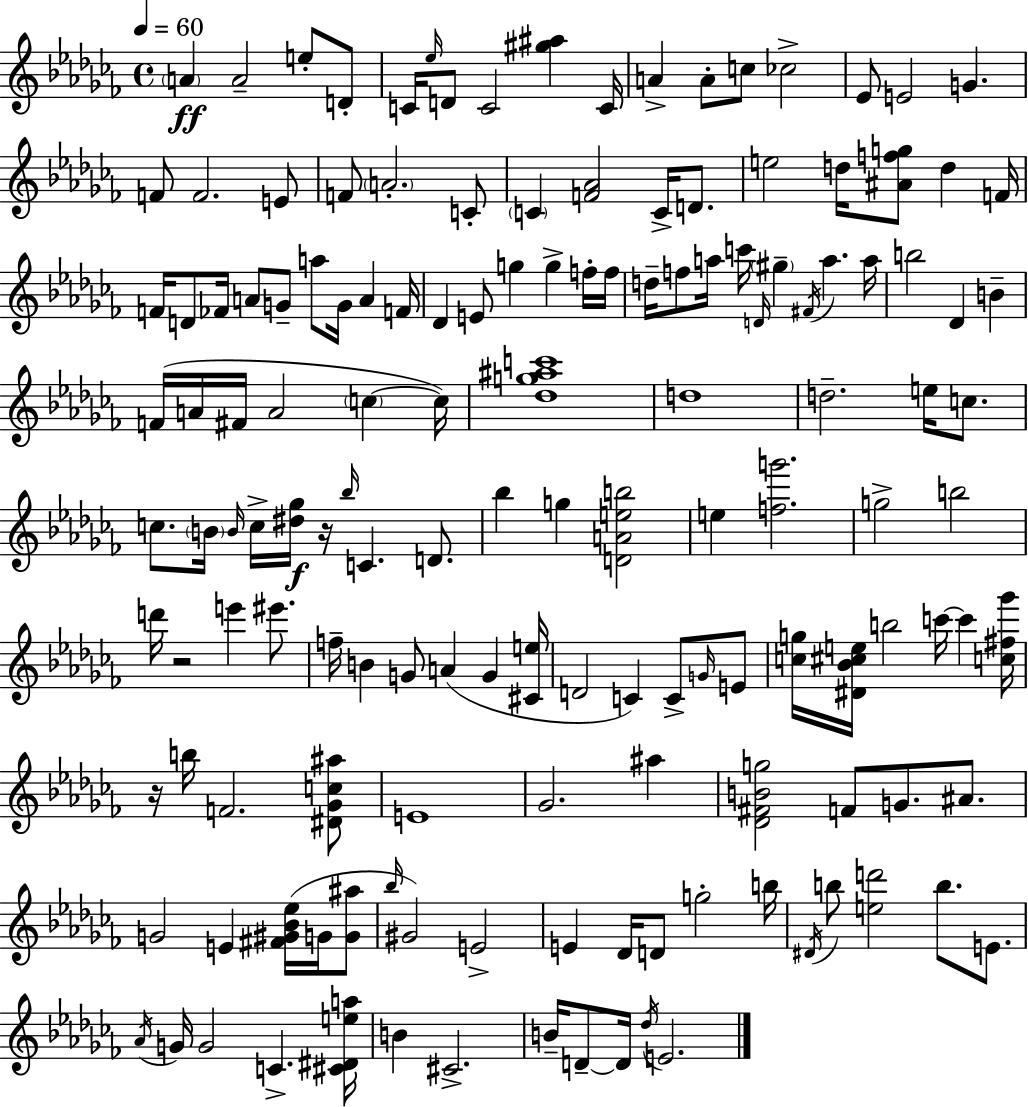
A4/q A4/h E5/e D4/e C4/s {Eb5/s} D4/e C4/h [G#5,A#5]/q C4/s A4/q A4/e C5/e Cb5/h Eb4/e E4/h G4/q. F4/e F4/h. E4/e F4/e A4/h. C4/e C4/q [F4,Ab4]/h C4/s D4/e. E5/h D5/s [A#4,F5,G5]/e D5/q F4/s F4/s D4/e Fb4/s A4/e G4/e A5/e G4/s A4/q F4/s Db4/q E4/e G5/q G5/q F5/s F5/s D5/s F5/e A5/s C6/s {D4/s} G#5/q {F#4/s} A5/q. A5/s B5/h Db4/q B4/q F4/s A4/s F#4/s A4/h C5/q C5/s [Db5,G5,A#5,C6]/w D5/w D5/h. E5/s C5/e. C5/e. B4/s {B4/s} C5/s [D#5,Gb5]/s R/s {Bb5/s} C4/q. D4/e. Bb5/q G5/q [D4,A4,E5,B5]/h E5/q [F5,G6]/h. G5/h B5/h D6/s R/h E6/q E#6/e. F5/s B4/q G4/e A4/q G4/q [C#4,E5]/s D4/h C4/q C4/e {G4/s} E4/e [C5,G5]/s [D#4,Bb4,C#5,E5]/s B5/h C6/s C6/q [C5,F#5,Gb6]/s R/s B5/s F4/h. [D#4,Gb4,C5,A#5]/e E4/w Gb4/h. A#5/q [Db4,F#4,B4,G5]/h F4/e G4/e. A#4/e. G4/h E4/q [F#4,G#4,Bb4,Eb5]/s G4/s [G4,A#5]/e {Bb5/s} G#4/h E4/h E4/q Db4/s D4/e G5/h B5/s {D#4/s} B5/e [E5,D6]/h B5/e. E4/e. {Ab4/s} G4/s G4/h C4/q. [C#4,D#4,E5,A5]/s B4/q C#4/h. B4/s D4/e D4/s {Db5/s} E4/h.